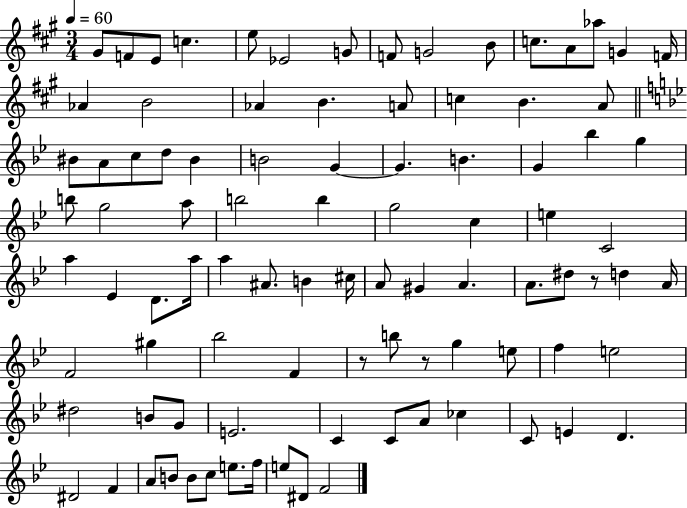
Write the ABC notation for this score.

X:1
T:
M:3/4
L:1/8
Q:1/4=60
K:A
G =F E =c3 | e _E4 =G | =F =G4 B | =c3/2 A _a =G2 =F/2 |
_A2 B4 | _A2 B3 =A | =c2 B3 A ||
K:Bb
^B A c d ^B2 | =B4 G2- | G3 =B3 | G2 b2 g2 |
=b g4 a | =b4 =b2 | g4 c2 | =e2 C4 |
a2 E2 D3/2 a/2 | a2 ^A3/2 =B2 ^c/2 | A ^G2 A3 | A3/2 ^d z =d2 A/2 |
F4 ^g2 | b4 F2 | z =b z g2 =e | f2 =e4 |
^d4 =B G | =E6 | C2 C A _c2 | C =E2 D3 |
^D4 F2 | A =B =B c =e3/2 f/2 | =e ^D F4 |]